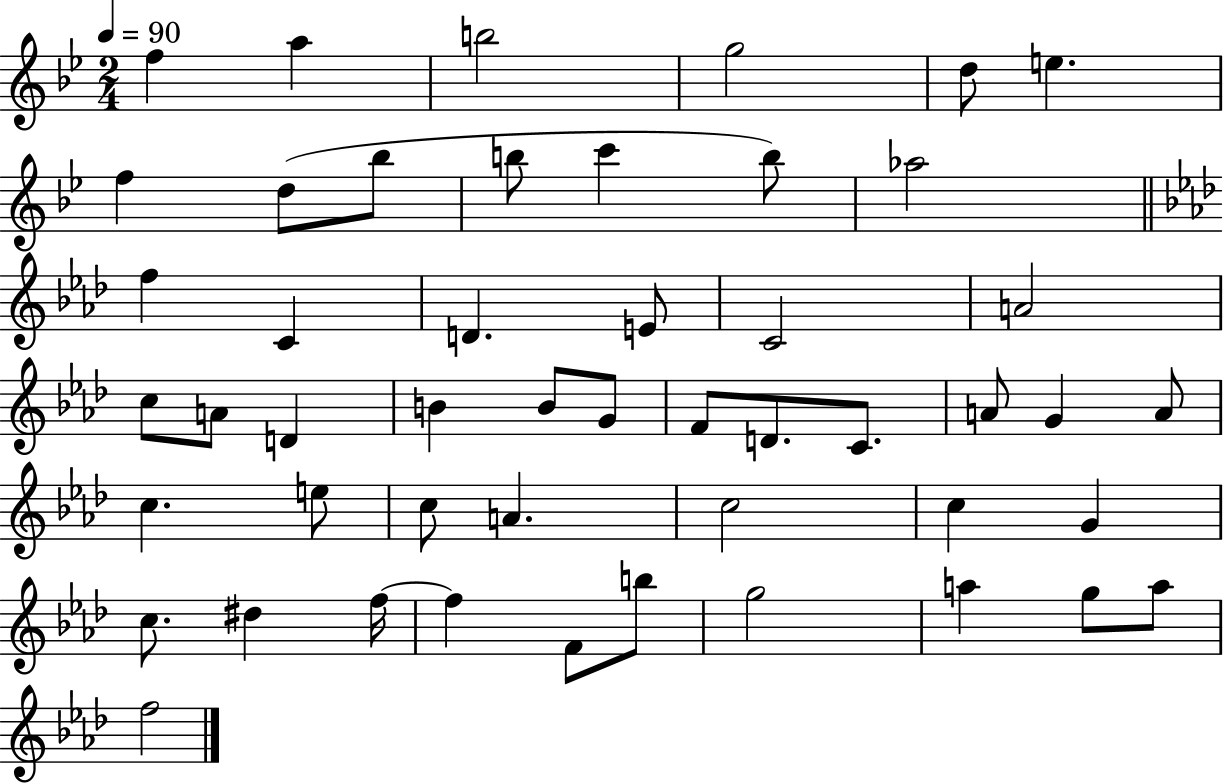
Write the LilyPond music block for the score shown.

{
  \clef treble
  \numericTimeSignature
  \time 2/4
  \key bes \major
  \tempo 4 = 90
  f''4 a''4 | b''2 | g''2 | d''8 e''4. | \break f''4 d''8( bes''8 | b''8 c'''4 b''8) | aes''2 | \bar "||" \break \key f \minor f''4 c'4 | d'4. e'8 | c'2 | a'2 | \break c''8 a'8 d'4 | b'4 b'8 g'8 | f'8 d'8. c'8. | a'8 g'4 a'8 | \break c''4. e''8 | c''8 a'4. | c''2 | c''4 g'4 | \break c''8. dis''4 f''16~ | f''4 f'8 b''8 | g''2 | a''4 g''8 a''8 | \break f''2 | \bar "|."
}